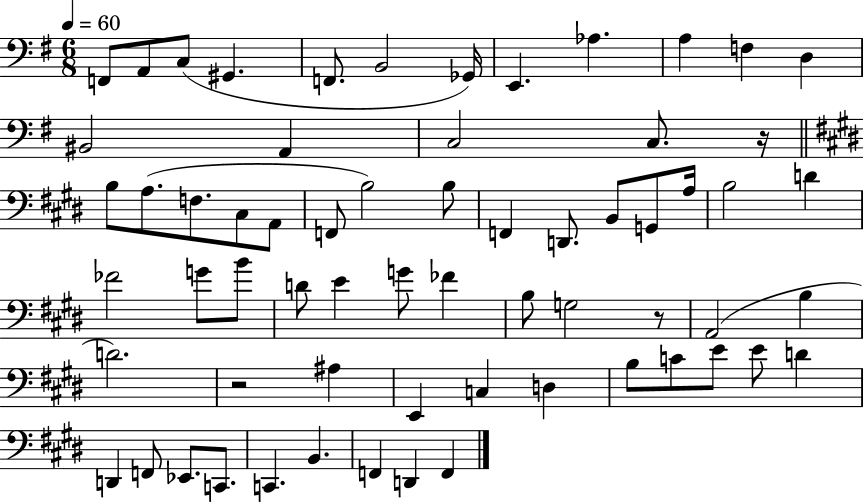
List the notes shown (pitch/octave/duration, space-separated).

F2/e A2/e C3/e G#2/q. F2/e. B2/h Gb2/s E2/q. Ab3/q. A3/q F3/q D3/q B#2/h A2/q C3/h C3/e. R/s B3/e A3/e. F3/e. C#3/e A2/e F2/e B3/h B3/e F2/q D2/e. B2/e G2/e A3/s B3/h D4/q Fb4/h G4/e B4/e D4/e E4/q G4/e Fb4/q B3/e G3/h R/e A2/h B3/q D4/h. R/h A#3/q E2/q C3/q D3/q B3/e C4/e E4/e E4/e D4/q D2/q F2/e Eb2/e. C2/e. C2/q. B2/q. F2/q D2/q F2/q